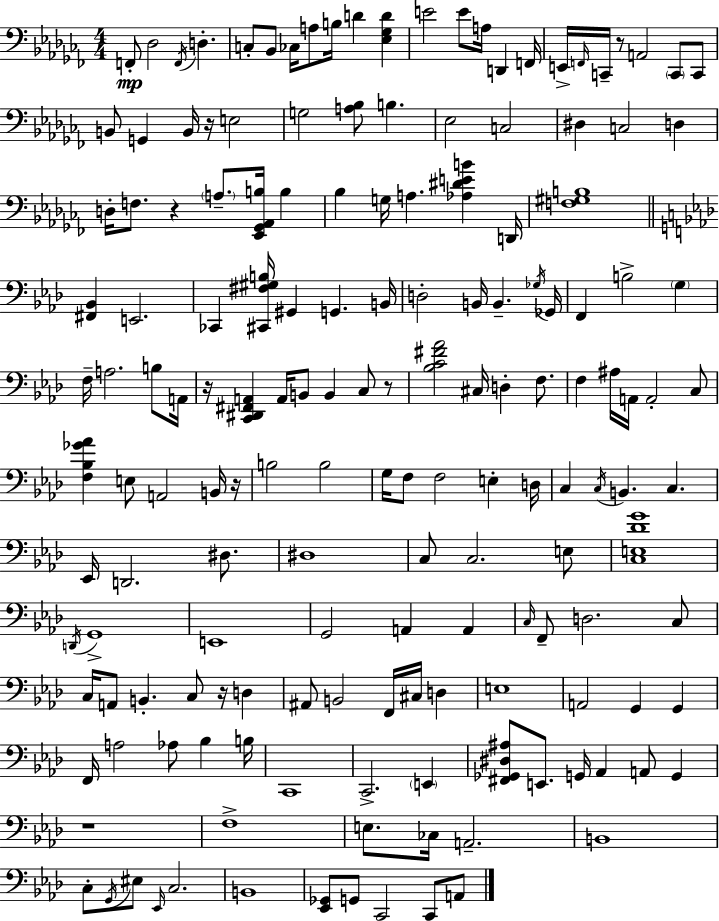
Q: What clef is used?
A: bass